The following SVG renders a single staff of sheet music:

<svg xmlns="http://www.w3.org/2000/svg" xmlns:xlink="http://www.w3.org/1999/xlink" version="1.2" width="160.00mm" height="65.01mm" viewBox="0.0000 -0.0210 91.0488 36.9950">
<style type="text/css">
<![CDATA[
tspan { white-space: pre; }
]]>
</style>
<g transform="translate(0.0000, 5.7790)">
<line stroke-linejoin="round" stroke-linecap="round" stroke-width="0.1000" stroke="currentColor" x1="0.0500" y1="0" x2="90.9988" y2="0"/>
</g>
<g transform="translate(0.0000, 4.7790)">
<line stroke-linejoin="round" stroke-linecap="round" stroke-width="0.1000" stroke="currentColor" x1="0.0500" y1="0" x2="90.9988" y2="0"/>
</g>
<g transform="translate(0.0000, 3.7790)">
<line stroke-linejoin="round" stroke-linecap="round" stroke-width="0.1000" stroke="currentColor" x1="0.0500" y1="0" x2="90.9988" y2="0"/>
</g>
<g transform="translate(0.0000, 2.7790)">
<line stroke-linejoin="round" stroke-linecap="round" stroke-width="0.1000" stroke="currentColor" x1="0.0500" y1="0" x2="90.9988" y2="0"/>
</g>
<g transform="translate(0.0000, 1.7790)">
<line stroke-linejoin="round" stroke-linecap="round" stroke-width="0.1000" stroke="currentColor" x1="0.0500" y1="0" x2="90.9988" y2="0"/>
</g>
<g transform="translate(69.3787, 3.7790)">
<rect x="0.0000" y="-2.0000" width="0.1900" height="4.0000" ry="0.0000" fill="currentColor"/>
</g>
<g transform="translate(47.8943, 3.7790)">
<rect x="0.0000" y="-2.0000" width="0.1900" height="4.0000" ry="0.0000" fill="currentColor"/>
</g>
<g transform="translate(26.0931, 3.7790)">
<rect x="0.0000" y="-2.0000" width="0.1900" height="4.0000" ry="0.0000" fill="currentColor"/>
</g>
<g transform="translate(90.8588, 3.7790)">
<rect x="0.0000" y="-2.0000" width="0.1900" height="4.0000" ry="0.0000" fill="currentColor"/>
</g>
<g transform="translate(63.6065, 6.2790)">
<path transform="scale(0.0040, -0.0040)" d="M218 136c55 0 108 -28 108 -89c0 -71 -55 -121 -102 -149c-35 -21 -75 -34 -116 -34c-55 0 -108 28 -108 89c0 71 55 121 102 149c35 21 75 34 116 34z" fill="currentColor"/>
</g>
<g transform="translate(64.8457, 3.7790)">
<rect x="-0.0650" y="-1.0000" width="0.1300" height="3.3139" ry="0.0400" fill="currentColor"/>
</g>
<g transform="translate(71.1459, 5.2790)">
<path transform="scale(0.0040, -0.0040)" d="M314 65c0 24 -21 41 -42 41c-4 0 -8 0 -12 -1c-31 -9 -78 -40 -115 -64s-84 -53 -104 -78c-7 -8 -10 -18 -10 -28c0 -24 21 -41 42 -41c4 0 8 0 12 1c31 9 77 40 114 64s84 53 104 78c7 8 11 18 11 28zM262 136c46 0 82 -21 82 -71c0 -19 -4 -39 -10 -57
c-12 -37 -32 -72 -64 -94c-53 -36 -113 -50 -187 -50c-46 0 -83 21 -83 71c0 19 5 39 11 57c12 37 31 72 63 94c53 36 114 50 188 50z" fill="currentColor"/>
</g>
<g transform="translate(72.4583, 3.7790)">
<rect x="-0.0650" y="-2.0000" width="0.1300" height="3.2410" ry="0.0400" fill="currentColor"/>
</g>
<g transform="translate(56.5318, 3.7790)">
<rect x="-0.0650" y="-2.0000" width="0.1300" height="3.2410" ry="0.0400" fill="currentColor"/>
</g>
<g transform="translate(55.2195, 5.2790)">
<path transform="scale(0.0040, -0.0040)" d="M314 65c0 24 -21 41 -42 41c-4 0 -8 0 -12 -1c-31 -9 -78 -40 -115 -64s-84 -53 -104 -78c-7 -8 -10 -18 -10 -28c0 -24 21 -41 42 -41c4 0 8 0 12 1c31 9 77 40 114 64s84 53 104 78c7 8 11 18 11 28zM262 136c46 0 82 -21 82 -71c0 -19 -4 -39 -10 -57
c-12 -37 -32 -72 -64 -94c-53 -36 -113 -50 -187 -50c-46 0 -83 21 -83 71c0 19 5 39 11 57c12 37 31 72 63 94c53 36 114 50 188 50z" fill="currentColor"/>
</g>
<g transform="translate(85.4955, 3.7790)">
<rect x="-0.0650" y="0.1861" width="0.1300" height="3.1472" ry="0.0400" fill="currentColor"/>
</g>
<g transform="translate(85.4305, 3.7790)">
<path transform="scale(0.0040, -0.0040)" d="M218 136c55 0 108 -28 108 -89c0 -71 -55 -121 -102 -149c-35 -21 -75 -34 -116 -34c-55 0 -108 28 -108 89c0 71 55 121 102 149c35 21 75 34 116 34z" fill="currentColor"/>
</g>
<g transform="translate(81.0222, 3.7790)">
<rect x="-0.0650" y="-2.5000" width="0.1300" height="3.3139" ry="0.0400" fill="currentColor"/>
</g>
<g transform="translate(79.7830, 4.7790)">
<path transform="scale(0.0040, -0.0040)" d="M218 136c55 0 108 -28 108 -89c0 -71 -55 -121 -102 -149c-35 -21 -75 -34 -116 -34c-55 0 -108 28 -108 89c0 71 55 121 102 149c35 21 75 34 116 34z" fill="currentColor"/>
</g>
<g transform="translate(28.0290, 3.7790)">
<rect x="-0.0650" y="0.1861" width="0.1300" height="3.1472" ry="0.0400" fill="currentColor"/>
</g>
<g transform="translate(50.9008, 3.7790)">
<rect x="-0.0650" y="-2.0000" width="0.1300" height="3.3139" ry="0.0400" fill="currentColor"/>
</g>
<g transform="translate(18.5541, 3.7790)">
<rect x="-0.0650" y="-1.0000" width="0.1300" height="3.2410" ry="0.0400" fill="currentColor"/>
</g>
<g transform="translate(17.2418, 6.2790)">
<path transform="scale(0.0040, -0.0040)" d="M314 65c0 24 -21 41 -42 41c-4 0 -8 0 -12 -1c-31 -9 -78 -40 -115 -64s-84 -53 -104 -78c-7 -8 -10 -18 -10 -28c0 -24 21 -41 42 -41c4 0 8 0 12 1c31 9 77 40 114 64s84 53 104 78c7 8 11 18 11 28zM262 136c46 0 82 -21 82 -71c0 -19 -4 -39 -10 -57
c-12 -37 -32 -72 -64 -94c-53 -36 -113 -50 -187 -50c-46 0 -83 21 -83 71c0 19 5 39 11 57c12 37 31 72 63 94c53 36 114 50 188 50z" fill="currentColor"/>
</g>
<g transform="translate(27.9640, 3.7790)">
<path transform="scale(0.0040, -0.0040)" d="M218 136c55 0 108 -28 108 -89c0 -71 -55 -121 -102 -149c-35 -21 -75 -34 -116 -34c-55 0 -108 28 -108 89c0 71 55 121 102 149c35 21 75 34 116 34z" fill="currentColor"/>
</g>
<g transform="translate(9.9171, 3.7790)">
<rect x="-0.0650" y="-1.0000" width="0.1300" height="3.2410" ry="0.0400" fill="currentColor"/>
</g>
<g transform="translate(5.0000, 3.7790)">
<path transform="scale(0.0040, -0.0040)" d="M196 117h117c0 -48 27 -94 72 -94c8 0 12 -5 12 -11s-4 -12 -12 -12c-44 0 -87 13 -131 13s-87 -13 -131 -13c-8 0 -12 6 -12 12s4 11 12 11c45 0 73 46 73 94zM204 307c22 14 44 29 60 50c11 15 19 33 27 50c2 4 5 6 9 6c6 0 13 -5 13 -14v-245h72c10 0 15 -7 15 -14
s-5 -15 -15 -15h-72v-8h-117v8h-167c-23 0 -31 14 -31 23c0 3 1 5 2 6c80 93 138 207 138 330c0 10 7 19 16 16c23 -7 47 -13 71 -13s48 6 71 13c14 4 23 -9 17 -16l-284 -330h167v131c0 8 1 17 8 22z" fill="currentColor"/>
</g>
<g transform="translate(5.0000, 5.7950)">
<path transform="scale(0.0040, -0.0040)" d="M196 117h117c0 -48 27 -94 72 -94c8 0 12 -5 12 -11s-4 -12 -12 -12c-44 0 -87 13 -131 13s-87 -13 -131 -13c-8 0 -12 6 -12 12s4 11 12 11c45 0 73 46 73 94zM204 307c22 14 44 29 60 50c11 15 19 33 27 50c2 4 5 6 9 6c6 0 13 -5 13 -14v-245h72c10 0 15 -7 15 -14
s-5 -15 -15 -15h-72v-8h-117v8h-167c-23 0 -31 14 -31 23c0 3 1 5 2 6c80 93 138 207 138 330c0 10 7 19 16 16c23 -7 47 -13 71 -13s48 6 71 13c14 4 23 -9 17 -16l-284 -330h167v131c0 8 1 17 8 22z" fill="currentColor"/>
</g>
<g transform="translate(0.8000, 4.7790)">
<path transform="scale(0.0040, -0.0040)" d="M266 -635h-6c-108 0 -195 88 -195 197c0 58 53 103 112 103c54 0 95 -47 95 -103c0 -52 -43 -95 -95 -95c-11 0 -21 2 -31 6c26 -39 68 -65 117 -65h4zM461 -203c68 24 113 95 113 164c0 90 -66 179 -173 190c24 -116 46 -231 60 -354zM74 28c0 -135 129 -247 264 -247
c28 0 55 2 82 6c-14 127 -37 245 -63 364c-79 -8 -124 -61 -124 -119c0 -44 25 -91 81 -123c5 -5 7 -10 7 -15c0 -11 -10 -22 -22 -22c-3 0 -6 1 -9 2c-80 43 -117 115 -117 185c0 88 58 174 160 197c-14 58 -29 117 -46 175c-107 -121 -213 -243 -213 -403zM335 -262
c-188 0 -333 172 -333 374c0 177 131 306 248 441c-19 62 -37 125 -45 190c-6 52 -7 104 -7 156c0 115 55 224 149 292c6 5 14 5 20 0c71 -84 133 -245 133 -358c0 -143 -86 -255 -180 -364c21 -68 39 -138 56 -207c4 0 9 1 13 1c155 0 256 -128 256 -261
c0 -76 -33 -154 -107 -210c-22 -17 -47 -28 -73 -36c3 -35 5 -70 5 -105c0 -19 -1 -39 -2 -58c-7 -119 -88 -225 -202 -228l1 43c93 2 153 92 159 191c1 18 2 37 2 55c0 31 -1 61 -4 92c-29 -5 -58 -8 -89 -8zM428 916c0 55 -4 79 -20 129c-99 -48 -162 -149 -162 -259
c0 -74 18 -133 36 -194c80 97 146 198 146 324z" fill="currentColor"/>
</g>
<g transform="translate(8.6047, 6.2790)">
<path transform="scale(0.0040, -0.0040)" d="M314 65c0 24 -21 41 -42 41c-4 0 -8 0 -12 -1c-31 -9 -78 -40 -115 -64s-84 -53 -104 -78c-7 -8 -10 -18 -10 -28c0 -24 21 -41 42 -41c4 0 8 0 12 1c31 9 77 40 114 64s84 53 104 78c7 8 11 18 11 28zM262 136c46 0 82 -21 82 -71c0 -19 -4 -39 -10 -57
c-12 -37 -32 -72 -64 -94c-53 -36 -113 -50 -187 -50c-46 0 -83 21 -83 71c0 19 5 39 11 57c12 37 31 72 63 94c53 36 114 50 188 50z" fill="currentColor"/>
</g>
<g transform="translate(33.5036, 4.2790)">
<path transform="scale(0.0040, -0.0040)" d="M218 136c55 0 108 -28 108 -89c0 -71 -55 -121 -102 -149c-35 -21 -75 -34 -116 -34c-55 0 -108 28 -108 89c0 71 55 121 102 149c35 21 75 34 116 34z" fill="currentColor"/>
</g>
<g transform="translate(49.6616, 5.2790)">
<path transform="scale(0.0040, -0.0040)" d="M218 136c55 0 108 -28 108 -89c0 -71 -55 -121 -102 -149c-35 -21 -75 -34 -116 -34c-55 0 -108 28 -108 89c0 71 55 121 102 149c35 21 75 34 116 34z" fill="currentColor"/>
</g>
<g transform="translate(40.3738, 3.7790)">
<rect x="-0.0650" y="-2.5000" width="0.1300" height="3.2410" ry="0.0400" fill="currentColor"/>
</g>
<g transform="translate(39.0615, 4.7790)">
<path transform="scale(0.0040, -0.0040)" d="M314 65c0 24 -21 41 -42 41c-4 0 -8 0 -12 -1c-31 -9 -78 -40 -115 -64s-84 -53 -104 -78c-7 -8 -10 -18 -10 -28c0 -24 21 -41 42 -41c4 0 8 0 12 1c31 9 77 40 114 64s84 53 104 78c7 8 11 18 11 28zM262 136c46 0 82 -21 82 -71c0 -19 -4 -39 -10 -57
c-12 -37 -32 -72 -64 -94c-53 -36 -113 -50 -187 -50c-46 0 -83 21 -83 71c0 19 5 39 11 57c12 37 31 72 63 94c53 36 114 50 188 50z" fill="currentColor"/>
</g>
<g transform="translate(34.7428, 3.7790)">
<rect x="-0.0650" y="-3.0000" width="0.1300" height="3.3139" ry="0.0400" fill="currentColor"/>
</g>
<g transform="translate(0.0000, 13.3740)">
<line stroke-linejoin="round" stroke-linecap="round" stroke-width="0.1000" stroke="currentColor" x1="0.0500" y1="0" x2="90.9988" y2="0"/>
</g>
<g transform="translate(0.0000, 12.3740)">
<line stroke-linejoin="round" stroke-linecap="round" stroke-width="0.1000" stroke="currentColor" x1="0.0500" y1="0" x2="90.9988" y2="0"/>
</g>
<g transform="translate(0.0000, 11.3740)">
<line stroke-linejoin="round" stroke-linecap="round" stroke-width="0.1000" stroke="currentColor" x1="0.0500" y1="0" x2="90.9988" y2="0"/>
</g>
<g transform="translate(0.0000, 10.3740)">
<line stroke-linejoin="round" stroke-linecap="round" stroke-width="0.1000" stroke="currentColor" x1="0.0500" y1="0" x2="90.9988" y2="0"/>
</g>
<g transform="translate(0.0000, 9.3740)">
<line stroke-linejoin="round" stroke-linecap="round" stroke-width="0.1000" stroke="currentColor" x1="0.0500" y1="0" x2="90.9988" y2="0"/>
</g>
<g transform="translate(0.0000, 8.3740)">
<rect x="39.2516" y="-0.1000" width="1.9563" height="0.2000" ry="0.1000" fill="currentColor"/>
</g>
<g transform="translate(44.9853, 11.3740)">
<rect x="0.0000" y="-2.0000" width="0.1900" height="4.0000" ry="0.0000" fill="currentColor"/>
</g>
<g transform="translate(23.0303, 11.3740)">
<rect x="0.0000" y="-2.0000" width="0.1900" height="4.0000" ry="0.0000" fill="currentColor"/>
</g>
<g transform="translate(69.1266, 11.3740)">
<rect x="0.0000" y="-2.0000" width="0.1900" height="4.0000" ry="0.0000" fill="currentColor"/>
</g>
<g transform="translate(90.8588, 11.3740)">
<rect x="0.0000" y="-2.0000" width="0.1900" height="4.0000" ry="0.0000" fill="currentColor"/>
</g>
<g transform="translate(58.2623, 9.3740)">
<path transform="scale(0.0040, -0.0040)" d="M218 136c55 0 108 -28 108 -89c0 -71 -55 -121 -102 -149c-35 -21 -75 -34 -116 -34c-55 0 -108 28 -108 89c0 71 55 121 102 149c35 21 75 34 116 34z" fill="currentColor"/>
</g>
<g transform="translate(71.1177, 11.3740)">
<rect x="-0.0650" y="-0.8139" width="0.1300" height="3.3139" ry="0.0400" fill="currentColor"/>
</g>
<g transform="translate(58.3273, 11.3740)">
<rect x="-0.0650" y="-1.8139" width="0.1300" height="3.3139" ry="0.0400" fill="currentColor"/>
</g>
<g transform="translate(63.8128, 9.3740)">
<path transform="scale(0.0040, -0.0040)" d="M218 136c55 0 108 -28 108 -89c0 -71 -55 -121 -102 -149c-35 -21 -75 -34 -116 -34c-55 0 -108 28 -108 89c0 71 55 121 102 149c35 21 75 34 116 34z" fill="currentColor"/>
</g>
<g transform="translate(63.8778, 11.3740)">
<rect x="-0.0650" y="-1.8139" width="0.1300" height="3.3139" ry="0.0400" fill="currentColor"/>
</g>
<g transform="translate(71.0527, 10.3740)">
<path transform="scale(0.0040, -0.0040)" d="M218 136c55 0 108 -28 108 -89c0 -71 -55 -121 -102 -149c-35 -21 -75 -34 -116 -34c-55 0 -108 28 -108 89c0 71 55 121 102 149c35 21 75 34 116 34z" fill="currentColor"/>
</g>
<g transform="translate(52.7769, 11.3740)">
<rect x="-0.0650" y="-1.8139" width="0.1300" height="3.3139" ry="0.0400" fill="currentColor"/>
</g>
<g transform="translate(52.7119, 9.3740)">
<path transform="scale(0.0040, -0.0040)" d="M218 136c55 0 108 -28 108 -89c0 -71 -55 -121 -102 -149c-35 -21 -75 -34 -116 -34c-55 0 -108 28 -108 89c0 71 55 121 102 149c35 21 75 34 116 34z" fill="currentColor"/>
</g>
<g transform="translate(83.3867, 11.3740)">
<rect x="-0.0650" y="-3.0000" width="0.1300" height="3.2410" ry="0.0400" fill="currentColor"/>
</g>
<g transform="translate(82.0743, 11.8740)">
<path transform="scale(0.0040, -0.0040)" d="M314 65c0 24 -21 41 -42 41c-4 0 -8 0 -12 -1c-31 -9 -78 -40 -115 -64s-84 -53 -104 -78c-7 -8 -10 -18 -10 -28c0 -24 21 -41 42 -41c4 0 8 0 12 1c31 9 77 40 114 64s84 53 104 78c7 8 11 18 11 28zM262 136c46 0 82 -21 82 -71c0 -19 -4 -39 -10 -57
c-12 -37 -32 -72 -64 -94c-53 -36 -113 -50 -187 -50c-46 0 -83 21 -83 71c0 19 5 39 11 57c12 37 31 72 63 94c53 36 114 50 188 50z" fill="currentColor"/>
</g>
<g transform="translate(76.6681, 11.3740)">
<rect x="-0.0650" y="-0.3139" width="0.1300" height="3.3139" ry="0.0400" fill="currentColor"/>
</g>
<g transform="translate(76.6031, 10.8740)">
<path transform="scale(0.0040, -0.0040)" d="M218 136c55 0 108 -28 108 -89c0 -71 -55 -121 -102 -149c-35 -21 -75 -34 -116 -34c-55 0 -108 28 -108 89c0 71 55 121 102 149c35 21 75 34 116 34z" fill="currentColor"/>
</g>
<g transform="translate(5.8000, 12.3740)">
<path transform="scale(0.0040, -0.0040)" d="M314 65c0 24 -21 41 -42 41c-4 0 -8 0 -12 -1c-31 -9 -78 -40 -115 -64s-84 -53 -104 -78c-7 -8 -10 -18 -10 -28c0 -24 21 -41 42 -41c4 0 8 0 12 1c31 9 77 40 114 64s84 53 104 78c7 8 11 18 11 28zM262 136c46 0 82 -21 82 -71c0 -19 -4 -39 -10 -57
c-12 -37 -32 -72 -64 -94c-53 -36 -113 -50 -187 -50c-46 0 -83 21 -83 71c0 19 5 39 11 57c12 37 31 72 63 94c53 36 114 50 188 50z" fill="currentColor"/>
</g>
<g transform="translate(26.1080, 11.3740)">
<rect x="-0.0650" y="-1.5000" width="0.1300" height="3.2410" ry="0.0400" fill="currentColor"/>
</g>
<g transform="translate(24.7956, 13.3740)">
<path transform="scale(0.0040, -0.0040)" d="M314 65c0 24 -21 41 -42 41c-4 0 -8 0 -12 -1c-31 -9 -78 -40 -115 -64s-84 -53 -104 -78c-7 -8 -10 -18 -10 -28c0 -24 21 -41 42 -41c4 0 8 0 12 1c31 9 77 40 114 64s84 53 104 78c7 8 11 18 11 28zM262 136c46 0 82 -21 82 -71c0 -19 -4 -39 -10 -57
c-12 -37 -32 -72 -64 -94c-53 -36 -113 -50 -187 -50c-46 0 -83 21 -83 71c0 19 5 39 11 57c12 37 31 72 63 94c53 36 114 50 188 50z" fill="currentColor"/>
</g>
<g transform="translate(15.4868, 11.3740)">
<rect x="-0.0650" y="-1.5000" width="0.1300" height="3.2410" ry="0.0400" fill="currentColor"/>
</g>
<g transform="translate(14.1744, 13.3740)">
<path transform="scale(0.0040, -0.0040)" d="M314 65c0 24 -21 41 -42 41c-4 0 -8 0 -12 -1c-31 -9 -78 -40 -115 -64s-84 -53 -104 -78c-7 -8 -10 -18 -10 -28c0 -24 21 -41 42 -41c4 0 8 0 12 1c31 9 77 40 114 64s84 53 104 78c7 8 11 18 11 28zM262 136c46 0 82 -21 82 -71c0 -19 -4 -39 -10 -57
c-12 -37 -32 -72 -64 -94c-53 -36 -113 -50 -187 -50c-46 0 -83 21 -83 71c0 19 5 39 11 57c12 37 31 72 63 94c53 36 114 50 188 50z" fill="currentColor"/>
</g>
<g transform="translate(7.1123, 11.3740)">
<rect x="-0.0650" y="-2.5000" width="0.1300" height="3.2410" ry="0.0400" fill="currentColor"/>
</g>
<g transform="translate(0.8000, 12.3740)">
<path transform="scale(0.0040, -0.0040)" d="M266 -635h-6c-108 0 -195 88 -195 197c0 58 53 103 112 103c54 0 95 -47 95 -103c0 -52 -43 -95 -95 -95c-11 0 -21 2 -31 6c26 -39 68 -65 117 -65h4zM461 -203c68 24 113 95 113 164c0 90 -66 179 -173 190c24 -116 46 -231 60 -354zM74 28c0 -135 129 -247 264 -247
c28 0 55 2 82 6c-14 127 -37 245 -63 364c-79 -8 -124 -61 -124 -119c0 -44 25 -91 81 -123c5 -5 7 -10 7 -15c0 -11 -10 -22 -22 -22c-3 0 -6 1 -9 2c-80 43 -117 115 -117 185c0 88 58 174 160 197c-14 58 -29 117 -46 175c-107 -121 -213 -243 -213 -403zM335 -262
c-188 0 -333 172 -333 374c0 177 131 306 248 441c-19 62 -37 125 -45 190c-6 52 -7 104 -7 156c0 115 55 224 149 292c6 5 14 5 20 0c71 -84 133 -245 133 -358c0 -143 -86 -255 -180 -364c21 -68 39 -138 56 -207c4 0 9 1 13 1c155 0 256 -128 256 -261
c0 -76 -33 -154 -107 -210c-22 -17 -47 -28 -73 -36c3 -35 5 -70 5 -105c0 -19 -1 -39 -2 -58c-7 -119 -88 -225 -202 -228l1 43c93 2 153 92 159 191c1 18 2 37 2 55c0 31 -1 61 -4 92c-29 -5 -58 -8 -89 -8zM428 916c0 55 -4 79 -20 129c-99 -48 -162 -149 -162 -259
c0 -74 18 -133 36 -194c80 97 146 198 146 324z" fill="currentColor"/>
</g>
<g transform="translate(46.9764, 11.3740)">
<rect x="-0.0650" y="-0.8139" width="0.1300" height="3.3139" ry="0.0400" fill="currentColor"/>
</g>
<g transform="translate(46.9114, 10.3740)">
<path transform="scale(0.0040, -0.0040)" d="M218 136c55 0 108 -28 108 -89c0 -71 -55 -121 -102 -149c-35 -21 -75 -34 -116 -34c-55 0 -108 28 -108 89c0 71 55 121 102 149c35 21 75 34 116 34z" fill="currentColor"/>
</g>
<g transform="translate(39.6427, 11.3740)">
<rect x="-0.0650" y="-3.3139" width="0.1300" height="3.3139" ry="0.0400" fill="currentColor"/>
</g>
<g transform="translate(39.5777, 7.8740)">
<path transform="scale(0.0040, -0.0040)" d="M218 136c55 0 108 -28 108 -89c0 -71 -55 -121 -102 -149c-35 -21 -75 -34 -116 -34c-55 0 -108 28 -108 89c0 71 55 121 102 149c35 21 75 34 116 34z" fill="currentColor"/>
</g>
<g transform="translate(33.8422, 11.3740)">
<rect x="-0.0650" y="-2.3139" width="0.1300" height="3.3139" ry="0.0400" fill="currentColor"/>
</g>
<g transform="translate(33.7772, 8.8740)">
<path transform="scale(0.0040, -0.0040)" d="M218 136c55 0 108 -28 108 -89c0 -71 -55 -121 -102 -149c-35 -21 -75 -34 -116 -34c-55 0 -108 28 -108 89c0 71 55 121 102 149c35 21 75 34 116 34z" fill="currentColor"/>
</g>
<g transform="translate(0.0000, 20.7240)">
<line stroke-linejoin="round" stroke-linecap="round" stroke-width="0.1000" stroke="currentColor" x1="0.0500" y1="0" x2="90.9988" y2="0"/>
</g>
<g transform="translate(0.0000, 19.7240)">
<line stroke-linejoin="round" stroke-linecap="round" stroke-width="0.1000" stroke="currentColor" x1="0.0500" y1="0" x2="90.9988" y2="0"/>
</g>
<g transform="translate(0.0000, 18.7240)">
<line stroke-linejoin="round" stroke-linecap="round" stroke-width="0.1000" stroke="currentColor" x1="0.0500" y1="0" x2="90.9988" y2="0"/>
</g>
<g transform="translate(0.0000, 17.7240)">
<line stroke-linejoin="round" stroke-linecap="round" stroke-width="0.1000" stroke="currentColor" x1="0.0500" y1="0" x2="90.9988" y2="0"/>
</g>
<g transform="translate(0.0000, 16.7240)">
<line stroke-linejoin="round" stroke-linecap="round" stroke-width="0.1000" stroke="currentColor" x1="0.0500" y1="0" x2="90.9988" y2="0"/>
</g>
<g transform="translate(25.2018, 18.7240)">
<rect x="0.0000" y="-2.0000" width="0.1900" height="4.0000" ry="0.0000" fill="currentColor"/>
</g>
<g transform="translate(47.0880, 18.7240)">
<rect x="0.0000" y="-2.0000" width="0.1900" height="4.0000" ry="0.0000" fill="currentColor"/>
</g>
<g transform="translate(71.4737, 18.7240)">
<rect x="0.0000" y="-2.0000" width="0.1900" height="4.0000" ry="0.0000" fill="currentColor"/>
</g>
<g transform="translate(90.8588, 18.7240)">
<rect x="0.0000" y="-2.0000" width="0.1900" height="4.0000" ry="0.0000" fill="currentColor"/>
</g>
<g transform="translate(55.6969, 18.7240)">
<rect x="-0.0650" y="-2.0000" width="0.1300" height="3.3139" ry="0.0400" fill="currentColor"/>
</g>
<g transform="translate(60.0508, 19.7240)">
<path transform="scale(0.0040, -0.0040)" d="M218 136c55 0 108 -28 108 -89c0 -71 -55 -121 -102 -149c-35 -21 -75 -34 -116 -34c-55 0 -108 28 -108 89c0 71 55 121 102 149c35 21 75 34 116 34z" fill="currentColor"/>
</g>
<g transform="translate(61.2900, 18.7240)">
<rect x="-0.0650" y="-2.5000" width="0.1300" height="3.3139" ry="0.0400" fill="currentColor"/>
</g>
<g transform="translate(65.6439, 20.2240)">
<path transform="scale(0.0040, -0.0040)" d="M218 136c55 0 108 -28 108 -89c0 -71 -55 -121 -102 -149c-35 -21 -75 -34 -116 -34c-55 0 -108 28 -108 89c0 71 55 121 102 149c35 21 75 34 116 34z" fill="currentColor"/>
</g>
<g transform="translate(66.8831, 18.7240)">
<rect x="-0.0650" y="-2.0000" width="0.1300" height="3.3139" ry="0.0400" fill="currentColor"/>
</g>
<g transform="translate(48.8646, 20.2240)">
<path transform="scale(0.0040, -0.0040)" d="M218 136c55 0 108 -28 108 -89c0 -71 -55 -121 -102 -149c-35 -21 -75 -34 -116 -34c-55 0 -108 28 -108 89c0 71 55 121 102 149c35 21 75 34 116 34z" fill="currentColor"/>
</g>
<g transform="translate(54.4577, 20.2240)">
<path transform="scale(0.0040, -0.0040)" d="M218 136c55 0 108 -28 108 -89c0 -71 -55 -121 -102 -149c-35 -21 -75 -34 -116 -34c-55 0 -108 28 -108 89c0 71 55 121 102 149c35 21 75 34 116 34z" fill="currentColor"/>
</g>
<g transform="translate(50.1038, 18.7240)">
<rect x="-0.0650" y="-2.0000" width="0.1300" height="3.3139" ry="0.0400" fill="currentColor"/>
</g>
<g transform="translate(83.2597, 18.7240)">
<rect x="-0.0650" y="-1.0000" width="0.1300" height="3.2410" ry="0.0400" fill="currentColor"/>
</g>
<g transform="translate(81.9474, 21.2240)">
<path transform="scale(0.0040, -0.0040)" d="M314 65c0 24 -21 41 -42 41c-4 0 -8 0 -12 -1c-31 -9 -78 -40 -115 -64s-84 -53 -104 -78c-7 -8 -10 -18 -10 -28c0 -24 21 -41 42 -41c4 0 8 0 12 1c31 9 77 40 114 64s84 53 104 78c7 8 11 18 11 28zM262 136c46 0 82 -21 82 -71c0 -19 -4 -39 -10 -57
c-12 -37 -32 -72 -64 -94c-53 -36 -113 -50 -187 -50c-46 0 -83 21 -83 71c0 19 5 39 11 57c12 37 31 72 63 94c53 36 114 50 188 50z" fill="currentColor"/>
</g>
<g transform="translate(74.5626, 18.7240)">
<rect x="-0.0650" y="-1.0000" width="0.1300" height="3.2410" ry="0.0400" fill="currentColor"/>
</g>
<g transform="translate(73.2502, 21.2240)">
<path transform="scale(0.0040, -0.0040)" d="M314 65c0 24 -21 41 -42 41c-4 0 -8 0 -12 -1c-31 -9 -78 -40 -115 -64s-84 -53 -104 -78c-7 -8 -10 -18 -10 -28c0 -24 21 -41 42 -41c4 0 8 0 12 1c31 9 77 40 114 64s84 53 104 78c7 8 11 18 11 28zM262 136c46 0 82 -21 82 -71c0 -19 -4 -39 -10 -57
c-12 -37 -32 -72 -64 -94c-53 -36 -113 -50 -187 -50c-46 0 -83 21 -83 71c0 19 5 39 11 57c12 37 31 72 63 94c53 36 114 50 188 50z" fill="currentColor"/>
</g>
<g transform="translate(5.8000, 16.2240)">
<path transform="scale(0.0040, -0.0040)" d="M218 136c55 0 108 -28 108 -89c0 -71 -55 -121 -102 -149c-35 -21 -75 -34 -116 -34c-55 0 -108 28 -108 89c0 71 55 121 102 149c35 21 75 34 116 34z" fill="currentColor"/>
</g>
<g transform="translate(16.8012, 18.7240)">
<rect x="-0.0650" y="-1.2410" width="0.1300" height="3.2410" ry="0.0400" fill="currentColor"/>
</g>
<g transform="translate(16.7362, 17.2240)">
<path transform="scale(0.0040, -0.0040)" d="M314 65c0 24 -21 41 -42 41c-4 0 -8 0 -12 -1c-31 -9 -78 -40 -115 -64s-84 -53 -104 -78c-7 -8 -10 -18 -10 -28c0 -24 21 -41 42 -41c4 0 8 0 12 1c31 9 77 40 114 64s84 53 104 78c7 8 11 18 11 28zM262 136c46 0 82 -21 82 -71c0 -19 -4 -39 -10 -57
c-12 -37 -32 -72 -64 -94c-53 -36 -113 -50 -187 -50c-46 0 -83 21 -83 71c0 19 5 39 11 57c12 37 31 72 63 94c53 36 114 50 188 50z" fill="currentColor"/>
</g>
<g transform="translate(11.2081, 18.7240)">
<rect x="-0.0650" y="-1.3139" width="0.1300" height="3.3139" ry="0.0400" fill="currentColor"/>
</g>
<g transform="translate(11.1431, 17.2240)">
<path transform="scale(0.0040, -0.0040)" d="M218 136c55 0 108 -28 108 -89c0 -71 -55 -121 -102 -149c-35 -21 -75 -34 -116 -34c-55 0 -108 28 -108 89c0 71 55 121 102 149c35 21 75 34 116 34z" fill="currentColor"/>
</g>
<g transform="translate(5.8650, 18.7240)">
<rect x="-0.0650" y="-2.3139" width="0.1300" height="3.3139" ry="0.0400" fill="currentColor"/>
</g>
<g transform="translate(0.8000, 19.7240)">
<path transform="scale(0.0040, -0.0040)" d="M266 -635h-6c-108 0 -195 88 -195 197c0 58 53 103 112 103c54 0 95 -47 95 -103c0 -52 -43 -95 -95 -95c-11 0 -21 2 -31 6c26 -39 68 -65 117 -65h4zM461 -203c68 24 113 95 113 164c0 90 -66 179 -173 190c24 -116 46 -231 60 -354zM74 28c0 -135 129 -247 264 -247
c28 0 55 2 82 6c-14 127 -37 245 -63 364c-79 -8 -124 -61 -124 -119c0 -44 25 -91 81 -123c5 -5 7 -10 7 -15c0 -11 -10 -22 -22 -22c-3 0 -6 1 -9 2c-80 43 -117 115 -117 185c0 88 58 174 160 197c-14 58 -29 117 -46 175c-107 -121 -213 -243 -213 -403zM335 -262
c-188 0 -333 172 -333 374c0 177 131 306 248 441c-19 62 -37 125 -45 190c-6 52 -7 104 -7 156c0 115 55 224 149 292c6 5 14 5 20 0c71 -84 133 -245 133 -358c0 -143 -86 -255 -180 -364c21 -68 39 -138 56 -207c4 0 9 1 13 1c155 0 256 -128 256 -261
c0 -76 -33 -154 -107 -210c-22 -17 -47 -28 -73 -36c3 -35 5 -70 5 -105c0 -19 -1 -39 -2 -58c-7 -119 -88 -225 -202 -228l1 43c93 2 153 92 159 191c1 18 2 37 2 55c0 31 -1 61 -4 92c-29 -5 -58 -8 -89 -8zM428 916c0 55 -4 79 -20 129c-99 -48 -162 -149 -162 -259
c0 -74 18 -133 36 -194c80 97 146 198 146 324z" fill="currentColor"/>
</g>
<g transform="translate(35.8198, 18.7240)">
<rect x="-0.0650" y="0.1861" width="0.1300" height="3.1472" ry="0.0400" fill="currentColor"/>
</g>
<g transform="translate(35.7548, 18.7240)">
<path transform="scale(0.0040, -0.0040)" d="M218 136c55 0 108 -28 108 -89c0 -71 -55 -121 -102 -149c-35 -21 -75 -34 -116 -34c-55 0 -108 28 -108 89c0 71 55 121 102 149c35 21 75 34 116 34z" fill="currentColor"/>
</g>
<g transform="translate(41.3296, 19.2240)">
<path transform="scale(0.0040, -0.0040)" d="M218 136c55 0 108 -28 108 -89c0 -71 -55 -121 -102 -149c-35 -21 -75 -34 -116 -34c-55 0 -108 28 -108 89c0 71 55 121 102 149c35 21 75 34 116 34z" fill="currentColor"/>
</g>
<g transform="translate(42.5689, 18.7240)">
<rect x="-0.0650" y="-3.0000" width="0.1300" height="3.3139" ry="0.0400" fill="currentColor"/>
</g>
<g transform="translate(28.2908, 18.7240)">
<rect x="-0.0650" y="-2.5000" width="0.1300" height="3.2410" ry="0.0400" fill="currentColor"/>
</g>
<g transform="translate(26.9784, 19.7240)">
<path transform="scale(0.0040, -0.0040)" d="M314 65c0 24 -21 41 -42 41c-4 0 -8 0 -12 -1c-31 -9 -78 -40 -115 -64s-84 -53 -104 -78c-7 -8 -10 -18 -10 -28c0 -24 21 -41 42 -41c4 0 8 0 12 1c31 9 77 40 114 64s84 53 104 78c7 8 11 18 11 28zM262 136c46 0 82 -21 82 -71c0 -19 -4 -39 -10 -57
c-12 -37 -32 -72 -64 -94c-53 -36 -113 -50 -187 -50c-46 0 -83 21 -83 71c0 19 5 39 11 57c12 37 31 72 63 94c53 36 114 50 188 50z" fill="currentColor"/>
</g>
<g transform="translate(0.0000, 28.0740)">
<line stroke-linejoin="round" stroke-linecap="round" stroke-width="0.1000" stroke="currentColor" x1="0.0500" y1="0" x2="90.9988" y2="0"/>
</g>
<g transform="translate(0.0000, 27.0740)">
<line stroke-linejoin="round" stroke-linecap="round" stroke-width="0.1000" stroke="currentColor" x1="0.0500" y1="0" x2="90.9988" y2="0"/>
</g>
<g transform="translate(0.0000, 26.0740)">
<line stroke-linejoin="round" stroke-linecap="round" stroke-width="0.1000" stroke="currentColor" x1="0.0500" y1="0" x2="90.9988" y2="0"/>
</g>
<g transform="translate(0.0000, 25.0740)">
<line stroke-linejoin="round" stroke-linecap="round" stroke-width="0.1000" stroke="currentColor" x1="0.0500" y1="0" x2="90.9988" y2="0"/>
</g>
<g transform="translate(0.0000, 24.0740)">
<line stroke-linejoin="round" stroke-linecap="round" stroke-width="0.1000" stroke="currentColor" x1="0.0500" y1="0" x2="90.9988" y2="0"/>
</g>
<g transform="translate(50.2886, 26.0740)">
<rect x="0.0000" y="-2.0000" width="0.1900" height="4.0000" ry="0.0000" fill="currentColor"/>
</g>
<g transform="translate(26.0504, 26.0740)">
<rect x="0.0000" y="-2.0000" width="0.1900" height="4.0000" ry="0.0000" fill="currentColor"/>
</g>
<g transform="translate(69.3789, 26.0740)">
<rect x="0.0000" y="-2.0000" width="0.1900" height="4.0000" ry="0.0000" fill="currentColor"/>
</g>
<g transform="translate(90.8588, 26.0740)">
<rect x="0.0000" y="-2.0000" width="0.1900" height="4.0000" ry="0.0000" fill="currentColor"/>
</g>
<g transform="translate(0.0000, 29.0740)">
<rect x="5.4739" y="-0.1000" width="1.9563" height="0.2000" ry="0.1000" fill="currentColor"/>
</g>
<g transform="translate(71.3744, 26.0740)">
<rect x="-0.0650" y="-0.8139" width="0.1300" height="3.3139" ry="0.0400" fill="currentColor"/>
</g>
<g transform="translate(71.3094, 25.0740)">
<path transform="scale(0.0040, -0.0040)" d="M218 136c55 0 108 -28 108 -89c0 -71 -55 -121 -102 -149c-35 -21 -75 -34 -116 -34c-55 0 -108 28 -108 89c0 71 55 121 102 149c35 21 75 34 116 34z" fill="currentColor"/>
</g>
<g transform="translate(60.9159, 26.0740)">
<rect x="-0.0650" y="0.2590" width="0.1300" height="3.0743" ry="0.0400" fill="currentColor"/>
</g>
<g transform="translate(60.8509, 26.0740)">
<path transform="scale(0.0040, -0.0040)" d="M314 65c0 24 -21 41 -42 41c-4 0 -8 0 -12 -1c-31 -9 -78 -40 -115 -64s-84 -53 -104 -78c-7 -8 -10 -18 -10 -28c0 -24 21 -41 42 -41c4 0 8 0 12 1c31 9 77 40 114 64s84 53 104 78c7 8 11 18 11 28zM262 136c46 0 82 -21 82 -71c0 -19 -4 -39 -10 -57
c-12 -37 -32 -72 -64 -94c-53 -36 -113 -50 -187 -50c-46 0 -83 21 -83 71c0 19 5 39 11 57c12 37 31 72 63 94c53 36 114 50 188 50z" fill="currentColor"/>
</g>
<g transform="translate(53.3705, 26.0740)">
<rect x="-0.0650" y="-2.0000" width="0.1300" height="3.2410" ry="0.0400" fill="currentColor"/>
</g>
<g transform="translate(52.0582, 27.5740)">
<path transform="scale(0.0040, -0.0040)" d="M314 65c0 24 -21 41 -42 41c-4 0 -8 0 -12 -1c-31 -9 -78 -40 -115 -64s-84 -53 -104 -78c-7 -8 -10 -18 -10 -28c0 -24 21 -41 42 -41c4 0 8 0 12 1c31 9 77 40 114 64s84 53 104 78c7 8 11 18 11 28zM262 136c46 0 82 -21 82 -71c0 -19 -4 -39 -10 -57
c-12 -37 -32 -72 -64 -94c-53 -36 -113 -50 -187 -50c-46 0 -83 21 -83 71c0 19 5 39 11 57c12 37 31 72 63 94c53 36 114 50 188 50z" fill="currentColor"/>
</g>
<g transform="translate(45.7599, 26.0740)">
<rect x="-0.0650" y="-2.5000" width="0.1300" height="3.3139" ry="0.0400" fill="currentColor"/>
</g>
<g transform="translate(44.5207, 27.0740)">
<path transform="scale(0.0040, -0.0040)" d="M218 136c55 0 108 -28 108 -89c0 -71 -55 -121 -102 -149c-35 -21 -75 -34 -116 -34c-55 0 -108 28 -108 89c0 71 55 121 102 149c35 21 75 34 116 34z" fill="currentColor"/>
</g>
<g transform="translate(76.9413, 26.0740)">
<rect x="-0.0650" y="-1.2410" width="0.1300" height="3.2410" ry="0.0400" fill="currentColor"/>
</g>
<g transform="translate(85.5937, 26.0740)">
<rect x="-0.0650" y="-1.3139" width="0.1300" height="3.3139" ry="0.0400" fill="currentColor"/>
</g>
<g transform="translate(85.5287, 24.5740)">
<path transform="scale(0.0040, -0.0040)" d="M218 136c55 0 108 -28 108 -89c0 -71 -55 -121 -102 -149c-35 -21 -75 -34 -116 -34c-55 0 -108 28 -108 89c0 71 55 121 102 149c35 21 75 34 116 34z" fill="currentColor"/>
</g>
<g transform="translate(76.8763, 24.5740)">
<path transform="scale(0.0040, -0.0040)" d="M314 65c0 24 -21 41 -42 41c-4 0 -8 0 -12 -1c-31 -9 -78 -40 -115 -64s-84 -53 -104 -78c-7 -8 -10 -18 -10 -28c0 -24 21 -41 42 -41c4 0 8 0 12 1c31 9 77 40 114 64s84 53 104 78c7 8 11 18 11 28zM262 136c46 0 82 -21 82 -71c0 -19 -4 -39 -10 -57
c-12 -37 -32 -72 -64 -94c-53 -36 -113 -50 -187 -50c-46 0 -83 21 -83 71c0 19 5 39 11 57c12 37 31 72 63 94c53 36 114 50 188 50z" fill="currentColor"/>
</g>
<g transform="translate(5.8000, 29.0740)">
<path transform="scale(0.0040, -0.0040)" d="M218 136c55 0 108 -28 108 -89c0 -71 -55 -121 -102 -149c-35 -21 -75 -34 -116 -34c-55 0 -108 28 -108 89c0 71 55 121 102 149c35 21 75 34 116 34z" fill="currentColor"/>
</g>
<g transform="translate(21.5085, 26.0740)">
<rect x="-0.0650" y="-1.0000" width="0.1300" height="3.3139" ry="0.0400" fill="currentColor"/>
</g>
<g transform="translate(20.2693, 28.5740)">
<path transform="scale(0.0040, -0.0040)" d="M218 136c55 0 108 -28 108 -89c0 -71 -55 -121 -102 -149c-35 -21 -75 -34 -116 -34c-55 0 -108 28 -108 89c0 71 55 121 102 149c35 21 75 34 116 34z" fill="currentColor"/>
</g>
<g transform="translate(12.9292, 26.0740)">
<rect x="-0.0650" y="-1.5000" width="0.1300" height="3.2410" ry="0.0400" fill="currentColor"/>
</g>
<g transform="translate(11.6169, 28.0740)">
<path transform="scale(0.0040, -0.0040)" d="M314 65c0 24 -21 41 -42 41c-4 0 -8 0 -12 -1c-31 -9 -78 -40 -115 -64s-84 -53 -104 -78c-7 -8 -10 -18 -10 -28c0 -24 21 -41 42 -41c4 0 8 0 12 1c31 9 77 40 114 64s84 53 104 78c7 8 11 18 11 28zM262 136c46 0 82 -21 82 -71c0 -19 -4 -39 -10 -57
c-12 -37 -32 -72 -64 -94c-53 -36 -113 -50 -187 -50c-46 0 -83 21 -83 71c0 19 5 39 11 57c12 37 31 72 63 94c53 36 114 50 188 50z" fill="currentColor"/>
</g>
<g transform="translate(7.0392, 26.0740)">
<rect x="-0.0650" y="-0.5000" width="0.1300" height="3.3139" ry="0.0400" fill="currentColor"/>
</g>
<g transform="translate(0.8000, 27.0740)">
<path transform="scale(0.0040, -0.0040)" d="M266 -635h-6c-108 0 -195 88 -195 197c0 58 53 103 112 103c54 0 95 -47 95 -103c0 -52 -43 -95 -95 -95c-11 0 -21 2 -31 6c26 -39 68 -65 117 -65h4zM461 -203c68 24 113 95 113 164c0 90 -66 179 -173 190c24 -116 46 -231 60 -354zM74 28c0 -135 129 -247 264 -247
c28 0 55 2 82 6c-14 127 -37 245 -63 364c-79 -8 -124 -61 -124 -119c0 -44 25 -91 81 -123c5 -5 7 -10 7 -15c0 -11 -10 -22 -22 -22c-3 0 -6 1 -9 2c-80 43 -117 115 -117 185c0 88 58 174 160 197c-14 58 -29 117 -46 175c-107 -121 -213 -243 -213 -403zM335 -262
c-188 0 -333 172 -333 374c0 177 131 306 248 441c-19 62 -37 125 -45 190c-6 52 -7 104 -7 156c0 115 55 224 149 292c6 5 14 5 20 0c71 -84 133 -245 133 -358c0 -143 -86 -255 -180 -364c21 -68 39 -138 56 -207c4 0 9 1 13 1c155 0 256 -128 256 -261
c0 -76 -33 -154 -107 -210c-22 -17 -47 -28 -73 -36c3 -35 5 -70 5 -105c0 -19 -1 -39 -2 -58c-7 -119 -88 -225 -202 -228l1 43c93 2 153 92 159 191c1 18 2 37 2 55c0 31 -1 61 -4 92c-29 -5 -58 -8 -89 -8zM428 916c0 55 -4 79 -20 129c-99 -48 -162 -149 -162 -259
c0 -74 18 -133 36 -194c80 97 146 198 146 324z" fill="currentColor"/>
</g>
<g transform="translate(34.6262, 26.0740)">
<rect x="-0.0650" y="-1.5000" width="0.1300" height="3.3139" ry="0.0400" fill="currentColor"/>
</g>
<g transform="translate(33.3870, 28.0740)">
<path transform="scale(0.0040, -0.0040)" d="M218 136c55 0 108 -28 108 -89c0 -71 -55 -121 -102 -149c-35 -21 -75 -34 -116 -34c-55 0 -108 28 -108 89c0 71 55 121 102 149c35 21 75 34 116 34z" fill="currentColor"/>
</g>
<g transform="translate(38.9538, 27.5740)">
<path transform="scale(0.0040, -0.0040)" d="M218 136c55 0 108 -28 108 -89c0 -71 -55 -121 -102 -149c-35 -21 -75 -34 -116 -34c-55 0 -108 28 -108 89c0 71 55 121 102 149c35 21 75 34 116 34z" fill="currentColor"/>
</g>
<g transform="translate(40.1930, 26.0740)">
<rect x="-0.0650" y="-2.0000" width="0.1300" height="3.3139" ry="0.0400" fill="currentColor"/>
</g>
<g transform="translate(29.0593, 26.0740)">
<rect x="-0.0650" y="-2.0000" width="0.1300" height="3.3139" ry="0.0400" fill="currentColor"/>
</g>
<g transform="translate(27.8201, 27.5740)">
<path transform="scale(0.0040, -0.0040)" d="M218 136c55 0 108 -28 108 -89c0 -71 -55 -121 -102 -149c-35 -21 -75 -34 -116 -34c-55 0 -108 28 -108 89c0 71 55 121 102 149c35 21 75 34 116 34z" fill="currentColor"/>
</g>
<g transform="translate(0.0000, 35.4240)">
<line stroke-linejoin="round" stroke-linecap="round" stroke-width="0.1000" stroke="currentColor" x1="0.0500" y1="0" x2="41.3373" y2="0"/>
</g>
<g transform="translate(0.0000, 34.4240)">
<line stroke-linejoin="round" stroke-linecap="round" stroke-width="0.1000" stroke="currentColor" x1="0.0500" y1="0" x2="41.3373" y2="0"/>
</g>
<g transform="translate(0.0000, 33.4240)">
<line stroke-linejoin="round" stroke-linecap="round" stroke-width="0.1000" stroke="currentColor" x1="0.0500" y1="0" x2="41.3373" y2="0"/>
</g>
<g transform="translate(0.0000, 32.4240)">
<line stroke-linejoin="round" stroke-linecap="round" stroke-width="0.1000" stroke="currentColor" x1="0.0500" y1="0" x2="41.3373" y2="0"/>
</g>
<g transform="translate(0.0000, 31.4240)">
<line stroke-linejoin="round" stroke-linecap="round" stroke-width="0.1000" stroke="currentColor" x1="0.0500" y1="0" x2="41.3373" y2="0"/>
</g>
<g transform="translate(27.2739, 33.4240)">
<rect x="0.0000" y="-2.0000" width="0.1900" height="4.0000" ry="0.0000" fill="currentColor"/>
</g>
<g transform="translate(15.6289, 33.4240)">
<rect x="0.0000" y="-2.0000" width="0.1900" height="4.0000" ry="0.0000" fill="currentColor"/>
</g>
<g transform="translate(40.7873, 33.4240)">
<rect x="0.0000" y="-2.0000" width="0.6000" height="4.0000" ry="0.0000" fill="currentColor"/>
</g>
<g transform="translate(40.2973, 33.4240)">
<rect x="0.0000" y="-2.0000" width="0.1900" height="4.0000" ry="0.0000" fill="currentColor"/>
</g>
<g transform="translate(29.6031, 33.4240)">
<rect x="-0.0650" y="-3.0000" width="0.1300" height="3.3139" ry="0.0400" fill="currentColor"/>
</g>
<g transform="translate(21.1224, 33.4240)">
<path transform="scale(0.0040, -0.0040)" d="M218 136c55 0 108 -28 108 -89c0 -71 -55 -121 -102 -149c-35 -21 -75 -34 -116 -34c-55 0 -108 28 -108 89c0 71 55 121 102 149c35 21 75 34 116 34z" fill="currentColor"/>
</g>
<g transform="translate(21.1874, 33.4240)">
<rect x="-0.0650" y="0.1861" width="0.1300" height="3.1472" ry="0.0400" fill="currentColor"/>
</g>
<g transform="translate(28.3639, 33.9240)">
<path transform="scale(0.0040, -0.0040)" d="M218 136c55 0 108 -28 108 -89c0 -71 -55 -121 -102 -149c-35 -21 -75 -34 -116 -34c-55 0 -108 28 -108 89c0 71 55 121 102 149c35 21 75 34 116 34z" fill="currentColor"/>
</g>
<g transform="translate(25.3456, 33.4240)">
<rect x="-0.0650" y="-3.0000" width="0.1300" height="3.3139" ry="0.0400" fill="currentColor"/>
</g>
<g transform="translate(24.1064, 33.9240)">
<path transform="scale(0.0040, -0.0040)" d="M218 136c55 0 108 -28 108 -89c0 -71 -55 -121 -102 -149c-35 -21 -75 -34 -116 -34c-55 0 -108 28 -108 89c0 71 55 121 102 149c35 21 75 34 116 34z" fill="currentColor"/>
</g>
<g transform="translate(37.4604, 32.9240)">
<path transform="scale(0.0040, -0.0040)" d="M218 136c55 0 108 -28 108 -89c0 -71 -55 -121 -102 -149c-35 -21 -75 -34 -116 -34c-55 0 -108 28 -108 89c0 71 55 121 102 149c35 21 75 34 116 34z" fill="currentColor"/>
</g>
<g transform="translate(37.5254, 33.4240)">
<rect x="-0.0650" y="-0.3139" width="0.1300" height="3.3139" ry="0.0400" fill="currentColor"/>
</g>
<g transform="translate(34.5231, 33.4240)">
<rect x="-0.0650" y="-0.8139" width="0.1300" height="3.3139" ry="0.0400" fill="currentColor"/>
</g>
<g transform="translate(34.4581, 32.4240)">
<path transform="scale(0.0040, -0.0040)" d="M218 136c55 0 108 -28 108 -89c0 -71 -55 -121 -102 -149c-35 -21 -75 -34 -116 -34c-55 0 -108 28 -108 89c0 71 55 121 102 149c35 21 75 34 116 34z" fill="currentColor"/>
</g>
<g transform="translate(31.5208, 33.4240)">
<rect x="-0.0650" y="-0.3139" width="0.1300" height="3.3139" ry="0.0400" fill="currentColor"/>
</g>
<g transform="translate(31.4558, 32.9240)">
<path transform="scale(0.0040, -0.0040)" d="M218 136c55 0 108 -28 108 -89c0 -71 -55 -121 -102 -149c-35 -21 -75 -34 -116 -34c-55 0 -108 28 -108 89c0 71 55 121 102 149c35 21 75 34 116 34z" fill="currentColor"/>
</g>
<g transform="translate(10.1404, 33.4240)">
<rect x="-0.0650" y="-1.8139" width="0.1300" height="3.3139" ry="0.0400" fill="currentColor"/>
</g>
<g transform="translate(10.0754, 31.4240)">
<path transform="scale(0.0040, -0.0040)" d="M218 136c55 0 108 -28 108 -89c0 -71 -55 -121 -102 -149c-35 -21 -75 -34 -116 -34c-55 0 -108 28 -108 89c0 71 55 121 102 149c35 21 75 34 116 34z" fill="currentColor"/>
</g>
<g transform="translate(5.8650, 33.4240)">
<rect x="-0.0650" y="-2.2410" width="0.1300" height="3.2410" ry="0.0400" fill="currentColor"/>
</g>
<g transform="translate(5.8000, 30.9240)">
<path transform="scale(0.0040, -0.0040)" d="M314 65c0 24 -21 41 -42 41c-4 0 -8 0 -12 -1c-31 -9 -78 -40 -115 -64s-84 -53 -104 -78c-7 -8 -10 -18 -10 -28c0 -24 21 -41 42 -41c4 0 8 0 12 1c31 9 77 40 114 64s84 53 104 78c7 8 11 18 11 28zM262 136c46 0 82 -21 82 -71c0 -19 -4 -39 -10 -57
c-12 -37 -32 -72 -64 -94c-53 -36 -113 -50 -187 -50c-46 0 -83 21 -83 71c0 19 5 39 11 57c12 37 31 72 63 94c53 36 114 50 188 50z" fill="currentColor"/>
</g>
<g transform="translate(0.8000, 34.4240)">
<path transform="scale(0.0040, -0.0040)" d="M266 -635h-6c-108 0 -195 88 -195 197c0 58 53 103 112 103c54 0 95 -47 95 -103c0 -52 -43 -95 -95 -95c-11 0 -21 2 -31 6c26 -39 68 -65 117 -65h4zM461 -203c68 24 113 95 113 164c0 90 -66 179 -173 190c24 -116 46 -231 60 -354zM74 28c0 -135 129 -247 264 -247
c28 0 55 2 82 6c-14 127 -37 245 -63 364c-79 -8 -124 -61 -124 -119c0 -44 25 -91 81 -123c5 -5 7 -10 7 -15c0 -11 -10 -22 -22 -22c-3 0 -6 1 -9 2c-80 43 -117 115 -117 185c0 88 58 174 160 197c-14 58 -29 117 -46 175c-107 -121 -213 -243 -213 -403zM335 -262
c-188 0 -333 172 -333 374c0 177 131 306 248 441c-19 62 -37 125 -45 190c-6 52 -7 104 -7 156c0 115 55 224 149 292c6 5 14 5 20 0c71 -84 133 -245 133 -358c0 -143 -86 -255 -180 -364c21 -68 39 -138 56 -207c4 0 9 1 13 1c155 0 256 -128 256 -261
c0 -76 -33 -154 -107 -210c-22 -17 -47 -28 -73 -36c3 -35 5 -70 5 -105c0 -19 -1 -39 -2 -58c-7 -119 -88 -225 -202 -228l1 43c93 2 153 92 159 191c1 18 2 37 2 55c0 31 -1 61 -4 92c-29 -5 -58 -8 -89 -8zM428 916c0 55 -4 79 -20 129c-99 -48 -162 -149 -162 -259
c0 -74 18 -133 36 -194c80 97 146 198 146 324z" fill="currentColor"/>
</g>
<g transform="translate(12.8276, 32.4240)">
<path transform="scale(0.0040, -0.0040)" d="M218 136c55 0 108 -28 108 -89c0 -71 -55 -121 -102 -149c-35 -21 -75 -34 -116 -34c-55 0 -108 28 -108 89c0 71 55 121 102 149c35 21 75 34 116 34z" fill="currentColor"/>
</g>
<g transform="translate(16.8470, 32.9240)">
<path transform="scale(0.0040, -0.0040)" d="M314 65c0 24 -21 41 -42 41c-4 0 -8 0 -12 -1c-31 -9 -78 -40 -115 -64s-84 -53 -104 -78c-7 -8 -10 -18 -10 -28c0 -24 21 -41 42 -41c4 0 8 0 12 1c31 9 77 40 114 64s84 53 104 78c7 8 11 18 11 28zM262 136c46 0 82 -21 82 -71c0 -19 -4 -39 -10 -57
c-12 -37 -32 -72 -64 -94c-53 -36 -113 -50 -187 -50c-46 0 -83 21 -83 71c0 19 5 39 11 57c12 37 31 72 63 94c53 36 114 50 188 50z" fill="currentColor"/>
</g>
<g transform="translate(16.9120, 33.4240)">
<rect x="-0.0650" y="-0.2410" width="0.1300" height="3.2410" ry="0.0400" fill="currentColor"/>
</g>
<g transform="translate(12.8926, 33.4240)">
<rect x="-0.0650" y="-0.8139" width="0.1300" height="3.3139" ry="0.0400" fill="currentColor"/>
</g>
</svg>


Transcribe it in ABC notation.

X:1
T:
M:4/4
L:1/8
K:C
D4 D4 | B2 A2 G4 | F2 F4 D2 | F4 G2 B2 |
G4 E4 | E4 g2 b2 | d2 f2 f2 f2 | d2 c2 A4 |
g2 e2 e4 | G4 B2 A2 | F2 F2 G2 F2 | D4 D4 |
C2 E4 D2 | F2 E2 F2 G2 | F4 B4 | d2 e4 e2 |
g4 f2 d2 | c4 B2 A2 | A2 c2 d2 c2 |]